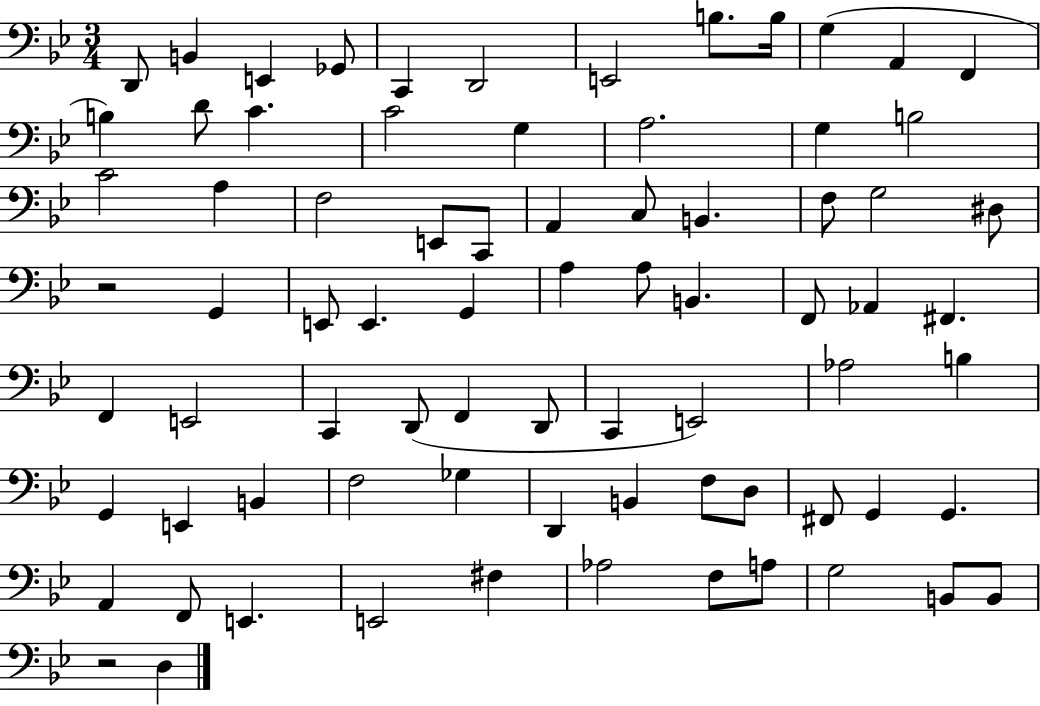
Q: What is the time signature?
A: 3/4